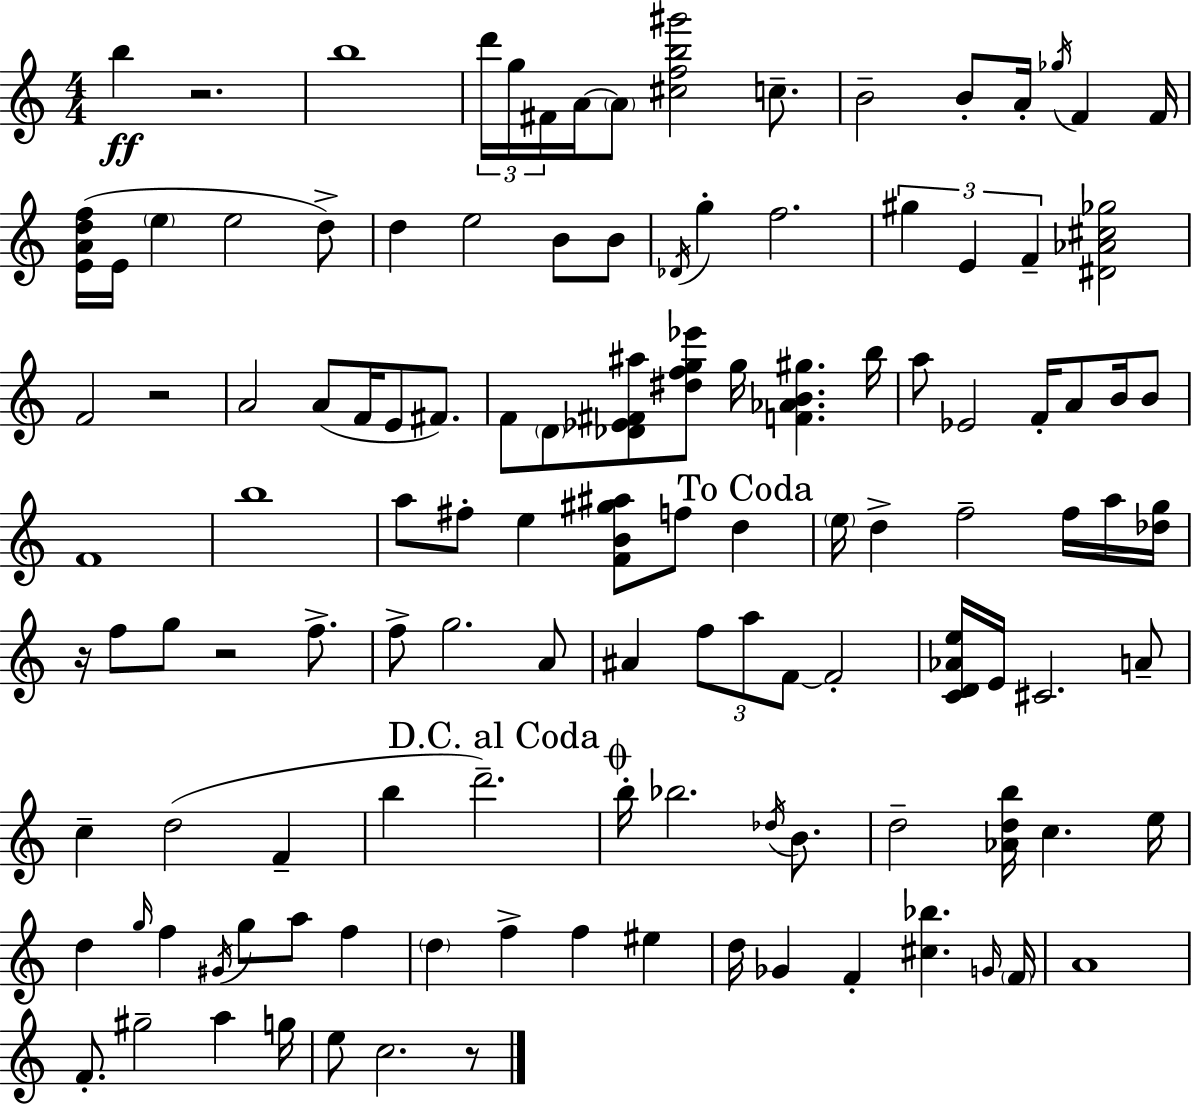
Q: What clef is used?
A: treble